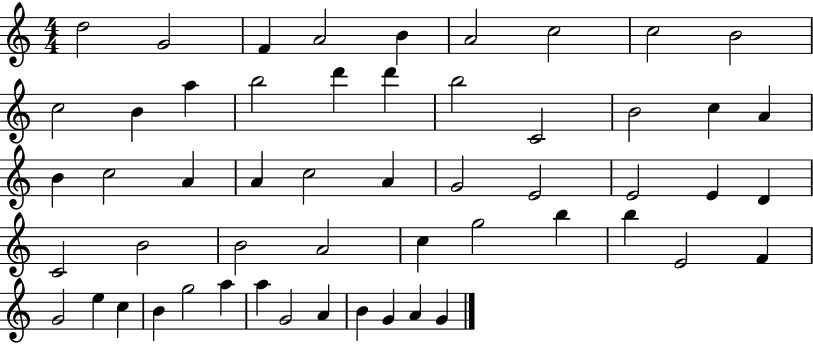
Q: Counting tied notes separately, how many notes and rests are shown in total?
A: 54